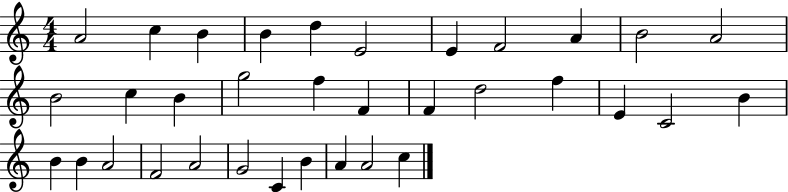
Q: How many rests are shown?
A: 0